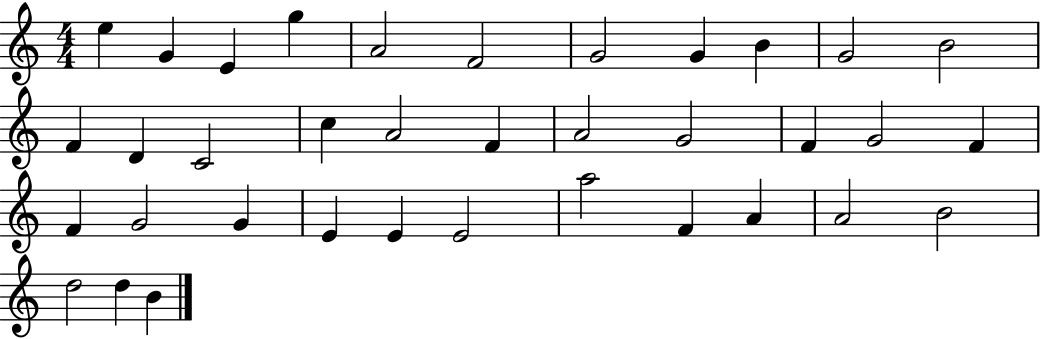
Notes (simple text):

E5/q G4/q E4/q G5/q A4/h F4/h G4/h G4/q B4/q G4/h B4/h F4/q D4/q C4/h C5/q A4/h F4/q A4/h G4/h F4/q G4/h F4/q F4/q G4/h G4/q E4/q E4/q E4/h A5/h F4/q A4/q A4/h B4/h D5/h D5/q B4/q